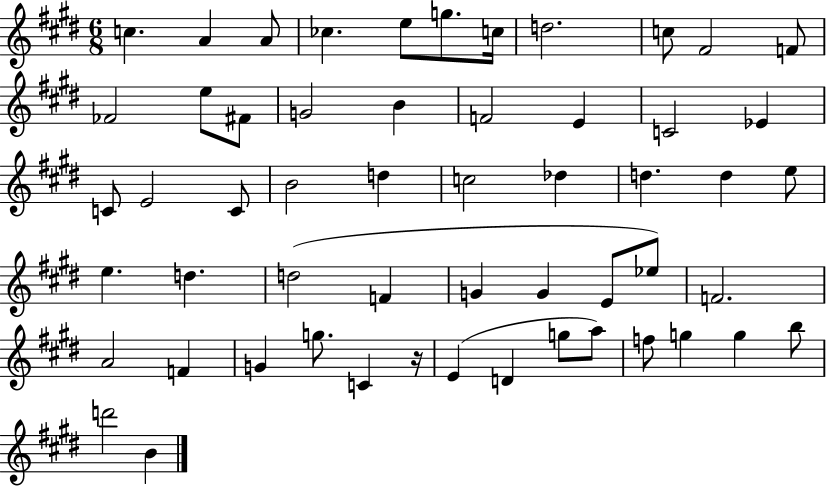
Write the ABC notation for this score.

X:1
T:
M:6/8
L:1/8
K:E
=c3 A2 A | _c3 e =g3/2 =c/2 | =d6 | =c F4 =F |
_F4 e ^F | =G4 B2 | =F4 E2 | =C4 _E2 |
=C E4 =C | B4 =d2 | =c4 _d2 | =d3 =d2 e |
e3 =d3 | (=d4 =F2 | =G2 =G2 E _e) | =F6 |
A4 =F2 | =G2 =g3/2 =C2 z/2 | (E2 =D2 =g a) | =f =g2 =g2 b |
=d'4 B2 |]